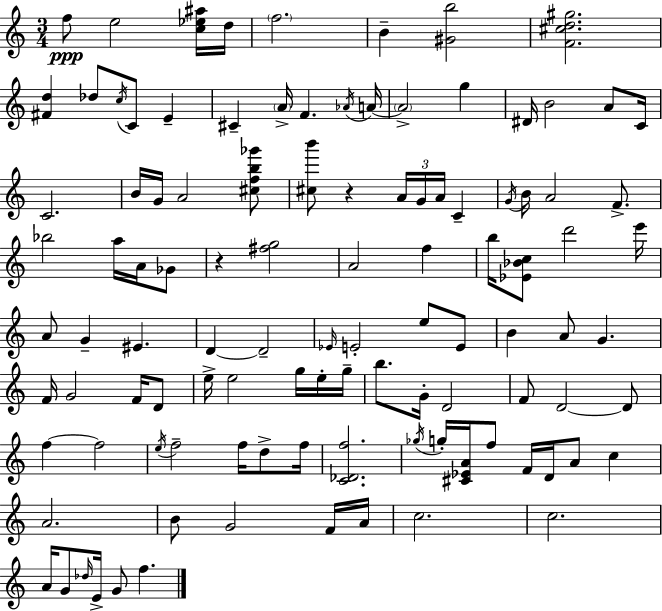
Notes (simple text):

F5/e E5/h [C5,Eb5,A#5]/s D5/s F5/h. B4/q [G#4,B5]/h [F4,C#5,D5,G#5]/h. [F#4,D5]/q Db5/e {C5/s} C4/e E4/q C#4/q A4/s F4/q. {Ab4/s} A4/s A4/h G5/q D#4/s B4/h A4/e C4/s C4/h. B4/s G4/s A4/h [C#5,F5,B5,Gb6]/e [C#5,B6]/e R/q 3(A4/s G4/s A4/s) C4/q {G4/s} B4/s A4/h F4/e. Bb5/h A5/s A4/s Gb4/e R/q [F#5,G5]/h A4/h F5/q B5/s [Eb4,Bb4,C5]/e D6/h E6/s A4/e G4/q E#4/q. D4/q D4/h {Eb4/s} E4/h E5/e E4/e B4/q A4/e G4/q. F4/s G4/h F4/s D4/e E5/s E5/h G5/s E5/s G5/s B5/e. G4/s D4/h F4/e D4/h D4/e F5/q F5/h {E5/s} F5/h F5/s D5/e F5/s [C4,Db4,F5]/h. {Gb5/s} G5/s [C#4,Eb4,A4]/s F5/e F4/s D4/s A4/e C5/q A4/h. B4/e G4/h F4/s A4/s C5/h. C5/h. A4/s G4/e {Db5/s} E4/s G4/e F5/q.